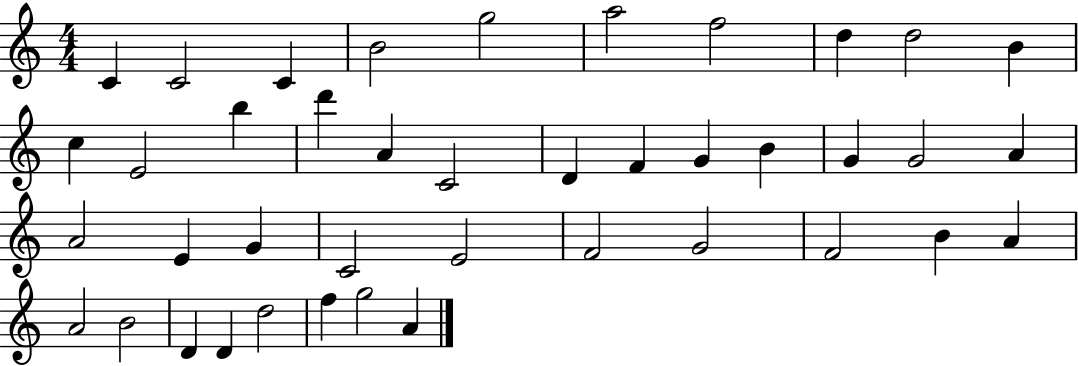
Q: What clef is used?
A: treble